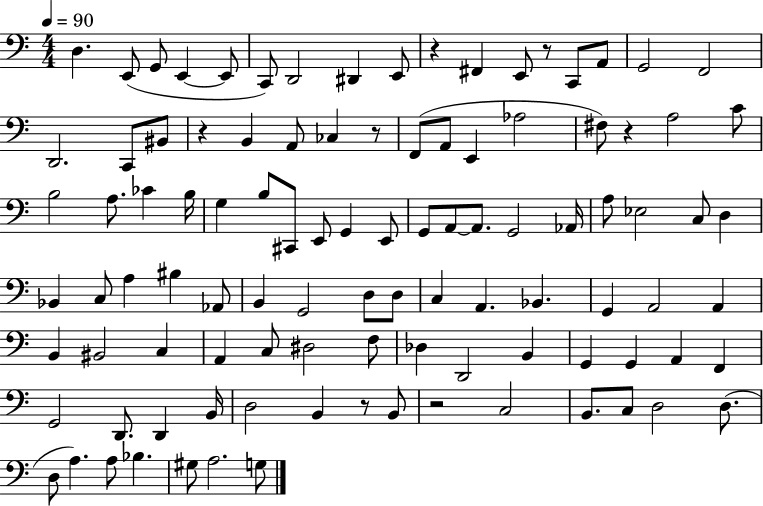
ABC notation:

X:1
T:
M:4/4
L:1/8
Q:1/4=90
K:C clef=bass
D,3 (E,, G,, E,,2- E,, | C,,) D,,4 ^D,,2 E,, | z2 ^F,,2 E,, z C,, A,, | G,,4 F,,4 |
D,,6 C,, ^B,, | z2 B,,2 A,, _C,2 z | (F,, A,, E,,2 _A,4 | ^F,) z2 A,4 C |
B,4 A,3/2 _C2 B,/2 | G,2 B, ^C,, E,, G,,2 E,, | G,, A,,- A,,3/2 G,,4 _A,,/2 | A, _E,4 C, D,2 |
_B,,2 C, A,2 ^B,2 _A,, | B,,2 G,,4 D, D, | C,2 A,,3 _B,,3 | G,,2 A,,4 A,,2 |
B,,2 ^B,,4 C,2 | A,,2 C, ^D,4 F, | _D,2 =D,,4 B,,2 | G,,2 G,,2 A,,2 F,,2 |
G,,4 D,,3/2 D,,2 B,,/2 | D,4 B,,2 z B,, | z4 C,4 | B,,3/2 C, D,4 (D,3/2 |
D, A,3) A, _B,3 | ^G, A,6 =G, |]